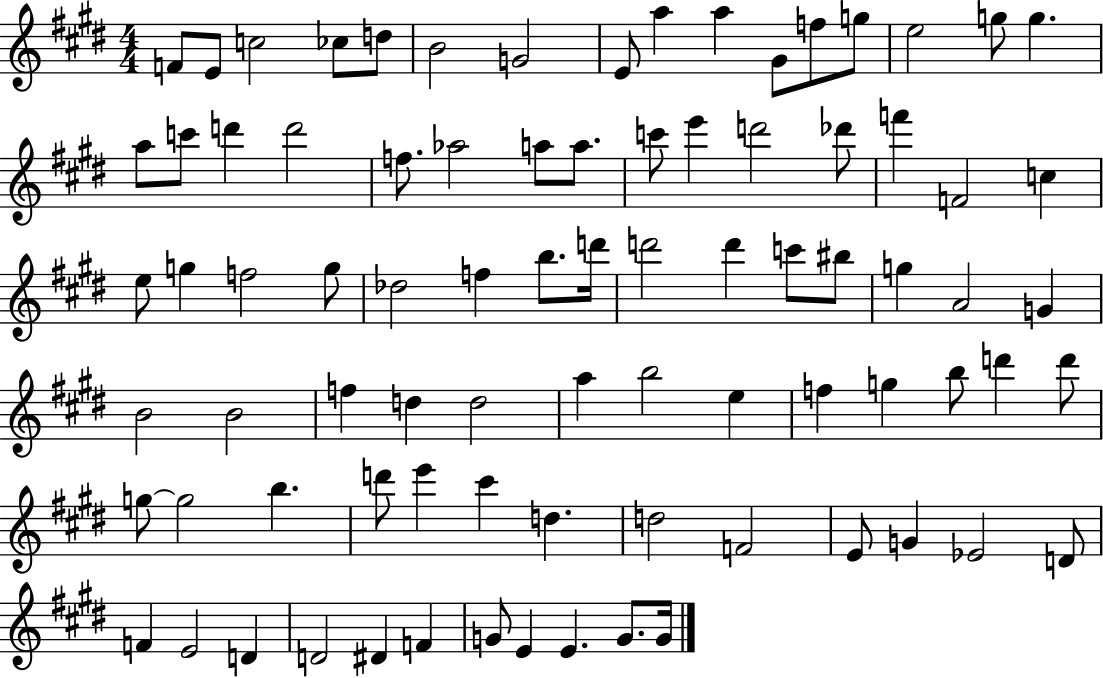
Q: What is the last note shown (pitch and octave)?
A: G4